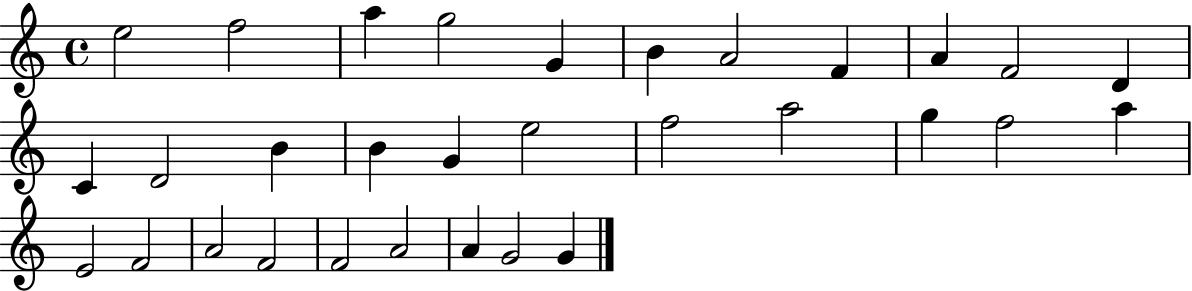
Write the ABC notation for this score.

X:1
T:
M:C
L:1/8
K:C
e4 f4 | a2 g4 G2 | B2 A4 F2 | A2 F4 D2 |
C2 D4 B2 | B2 G2 e4 | f4 a4 | g2 f4 a2 |
E4 F4 | A4 F4 | F4 A4 | A2 G4 G2 |]